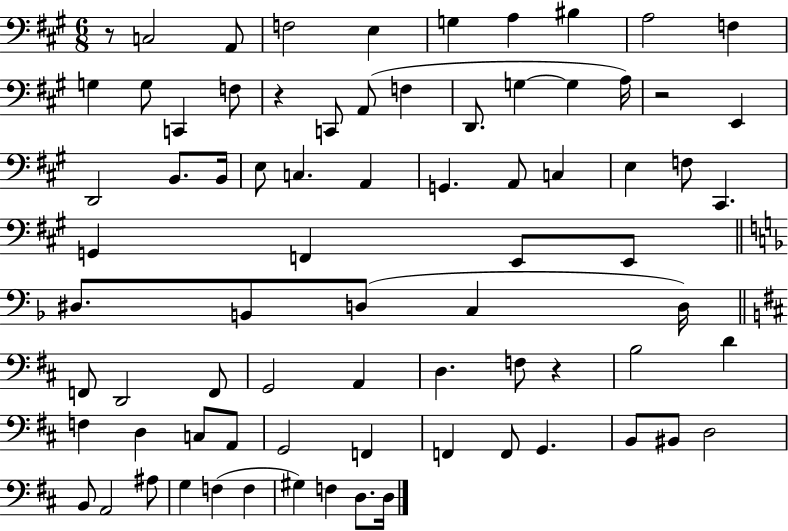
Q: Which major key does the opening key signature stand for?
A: A major